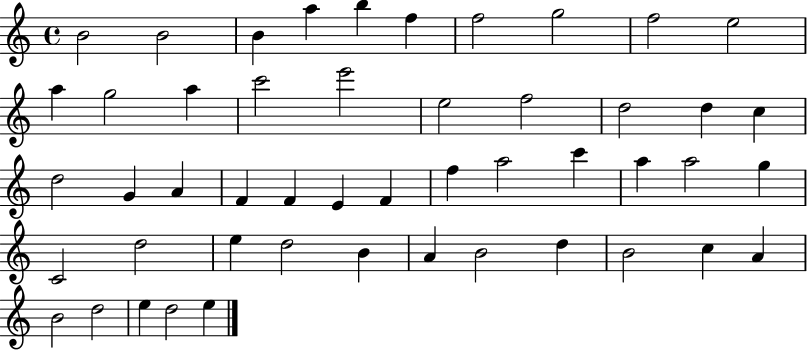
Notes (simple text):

B4/h B4/h B4/q A5/q B5/q F5/q F5/h G5/h F5/h E5/h A5/q G5/h A5/q C6/h E6/h E5/h F5/h D5/h D5/q C5/q D5/h G4/q A4/q F4/q F4/q E4/q F4/q F5/q A5/h C6/q A5/q A5/h G5/q C4/h D5/h E5/q D5/h B4/q A4/q B4/h D5/q B4/h C5/q A4/q B4/h D5/h E5/q D5/h E5/q